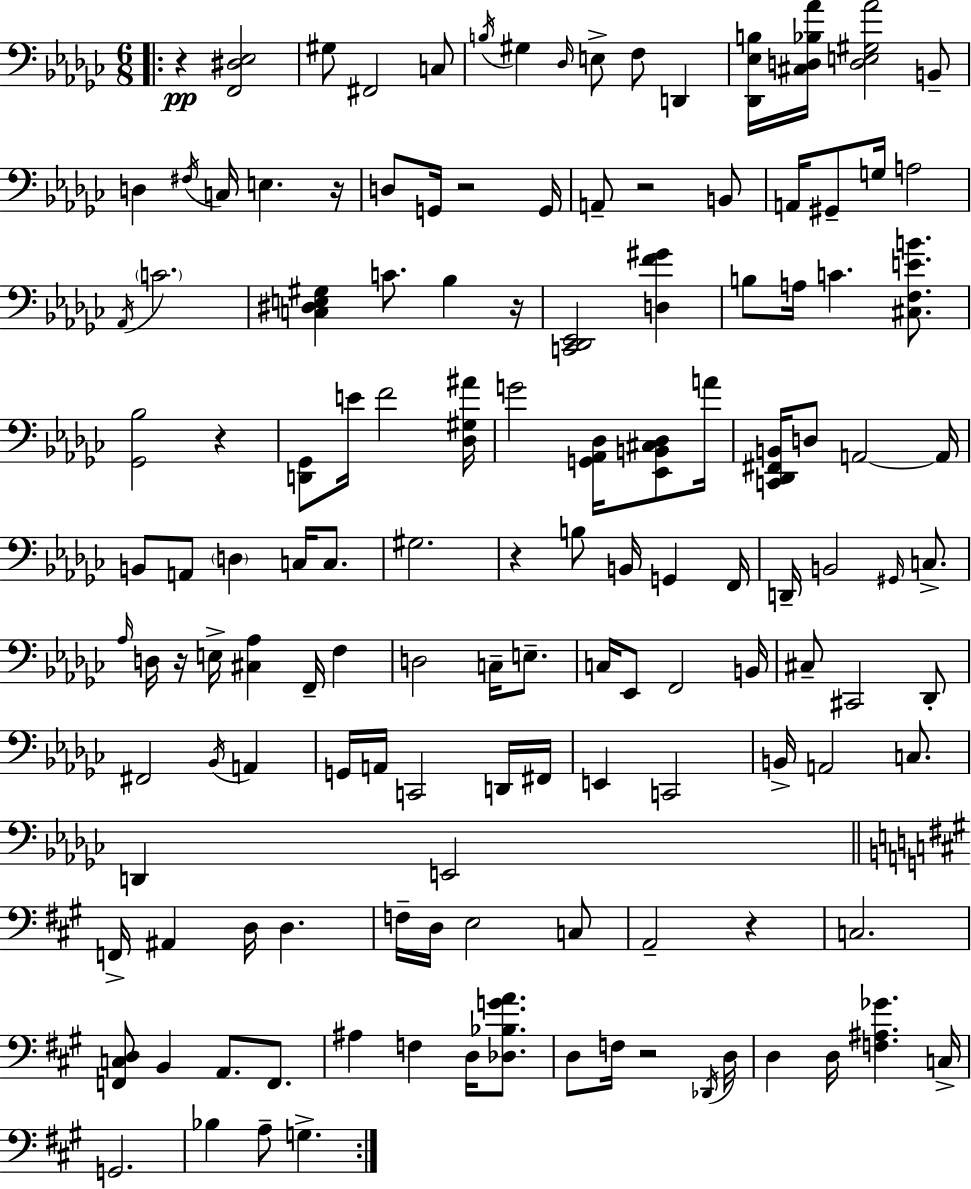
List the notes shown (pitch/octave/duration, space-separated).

R/q [F2,D#3,Eb3]/h G#3/e F#2/h C3/e {B3/s} G#3/q {Db3/s} E3/e F3/e D2/q [Db2,Eb3,B3]/s [C#3,D3,Bb3,Ab4]/s [D3,E3,G#3,Ab4]/h B2/e D3/q {F#3/s} C3/s E3/q. R/s D3/e G2/s R/h G2/s A2/e R/h B2/e A2/s G#2/e G3/s A3/h {Ab2/s} C4/h. [C3,D#3,E3,G#3]/q C4/e. Bb3/q R/s [C2,Db2,Eb2]/h [D3,F4,G#4]/q B3/e A3/s C4/q. [C#3,F3,E4,B4]/e. [Gb2,Bb3]/h R/q [D2,Gb2]/e E4/s F4/h [Db3,G#3,A#4]/s G4/h [G2,Ab2,Db3]/s [Eb2,B2,C#3,Db3]/e A4/s [C2,Db2,F#2,B2]/s D3/e A2/h A2/s B2/e A2/e D3/q C3/s C3/e. G#3/h. R/q B3/e B2/s G2/q F2/s D2/s B2/h {G#2/s} C3/e. {Ab3/s} D3/s R/s E3/s [C#3,Ab3]/q F2/s F3/q D3/h C3/s E3/e. C3/s Eb2/e F2/h B2/s C#3/e C#2/h Db2/e F#2/h {Bb2/s} A2/q G2/s A2/s C2/h D2/s F#2/s E2/q C2/h B2/s A2/h C3/e. D2/q E2/h F2/s A#2/q D3/s D3/q. F3/s D3/s E3/h C3/e A2/h R/q C3/h. [F2,C3,D3]/e B2/q A2/e. F2/e. A#3/q F3/q D3/s [Db3,Bb3,G4,A4]/e. D3/e F3/s R/h {Db2/s} D3/s D3/q D3/s [F3,A#3,Gb4]/q. C3/s G2/h. Bb3/q A3/e G3/q.